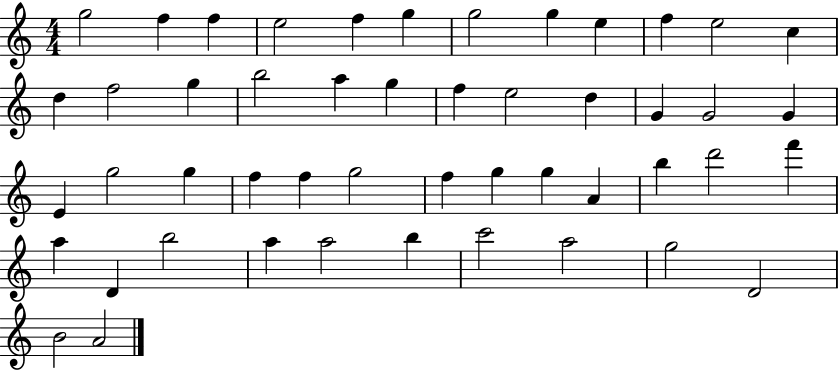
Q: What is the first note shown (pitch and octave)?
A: G5